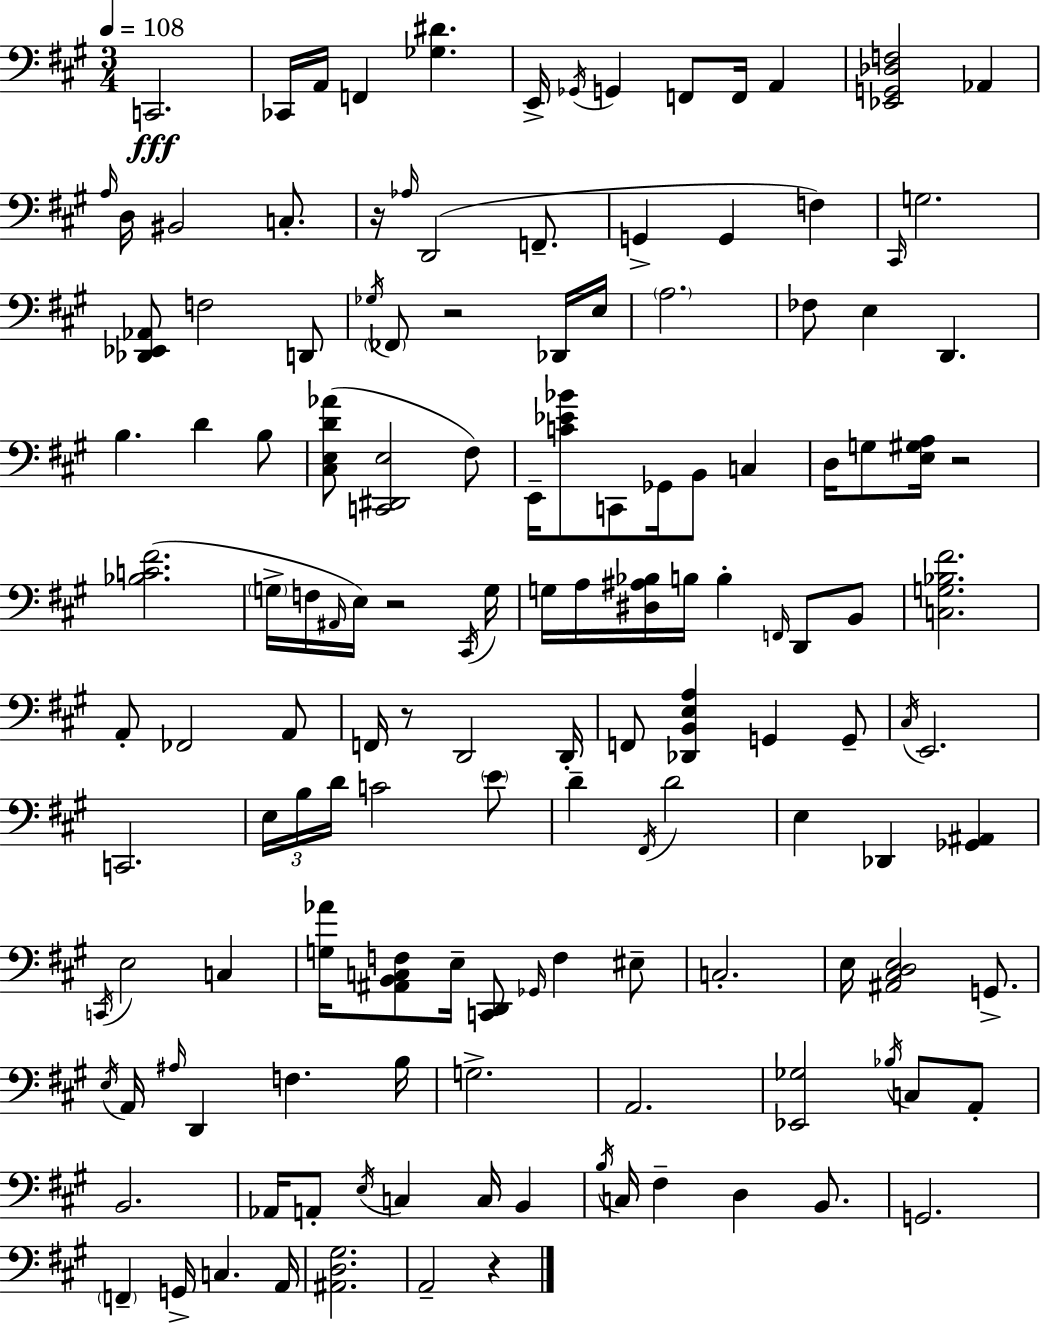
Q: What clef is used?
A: bass